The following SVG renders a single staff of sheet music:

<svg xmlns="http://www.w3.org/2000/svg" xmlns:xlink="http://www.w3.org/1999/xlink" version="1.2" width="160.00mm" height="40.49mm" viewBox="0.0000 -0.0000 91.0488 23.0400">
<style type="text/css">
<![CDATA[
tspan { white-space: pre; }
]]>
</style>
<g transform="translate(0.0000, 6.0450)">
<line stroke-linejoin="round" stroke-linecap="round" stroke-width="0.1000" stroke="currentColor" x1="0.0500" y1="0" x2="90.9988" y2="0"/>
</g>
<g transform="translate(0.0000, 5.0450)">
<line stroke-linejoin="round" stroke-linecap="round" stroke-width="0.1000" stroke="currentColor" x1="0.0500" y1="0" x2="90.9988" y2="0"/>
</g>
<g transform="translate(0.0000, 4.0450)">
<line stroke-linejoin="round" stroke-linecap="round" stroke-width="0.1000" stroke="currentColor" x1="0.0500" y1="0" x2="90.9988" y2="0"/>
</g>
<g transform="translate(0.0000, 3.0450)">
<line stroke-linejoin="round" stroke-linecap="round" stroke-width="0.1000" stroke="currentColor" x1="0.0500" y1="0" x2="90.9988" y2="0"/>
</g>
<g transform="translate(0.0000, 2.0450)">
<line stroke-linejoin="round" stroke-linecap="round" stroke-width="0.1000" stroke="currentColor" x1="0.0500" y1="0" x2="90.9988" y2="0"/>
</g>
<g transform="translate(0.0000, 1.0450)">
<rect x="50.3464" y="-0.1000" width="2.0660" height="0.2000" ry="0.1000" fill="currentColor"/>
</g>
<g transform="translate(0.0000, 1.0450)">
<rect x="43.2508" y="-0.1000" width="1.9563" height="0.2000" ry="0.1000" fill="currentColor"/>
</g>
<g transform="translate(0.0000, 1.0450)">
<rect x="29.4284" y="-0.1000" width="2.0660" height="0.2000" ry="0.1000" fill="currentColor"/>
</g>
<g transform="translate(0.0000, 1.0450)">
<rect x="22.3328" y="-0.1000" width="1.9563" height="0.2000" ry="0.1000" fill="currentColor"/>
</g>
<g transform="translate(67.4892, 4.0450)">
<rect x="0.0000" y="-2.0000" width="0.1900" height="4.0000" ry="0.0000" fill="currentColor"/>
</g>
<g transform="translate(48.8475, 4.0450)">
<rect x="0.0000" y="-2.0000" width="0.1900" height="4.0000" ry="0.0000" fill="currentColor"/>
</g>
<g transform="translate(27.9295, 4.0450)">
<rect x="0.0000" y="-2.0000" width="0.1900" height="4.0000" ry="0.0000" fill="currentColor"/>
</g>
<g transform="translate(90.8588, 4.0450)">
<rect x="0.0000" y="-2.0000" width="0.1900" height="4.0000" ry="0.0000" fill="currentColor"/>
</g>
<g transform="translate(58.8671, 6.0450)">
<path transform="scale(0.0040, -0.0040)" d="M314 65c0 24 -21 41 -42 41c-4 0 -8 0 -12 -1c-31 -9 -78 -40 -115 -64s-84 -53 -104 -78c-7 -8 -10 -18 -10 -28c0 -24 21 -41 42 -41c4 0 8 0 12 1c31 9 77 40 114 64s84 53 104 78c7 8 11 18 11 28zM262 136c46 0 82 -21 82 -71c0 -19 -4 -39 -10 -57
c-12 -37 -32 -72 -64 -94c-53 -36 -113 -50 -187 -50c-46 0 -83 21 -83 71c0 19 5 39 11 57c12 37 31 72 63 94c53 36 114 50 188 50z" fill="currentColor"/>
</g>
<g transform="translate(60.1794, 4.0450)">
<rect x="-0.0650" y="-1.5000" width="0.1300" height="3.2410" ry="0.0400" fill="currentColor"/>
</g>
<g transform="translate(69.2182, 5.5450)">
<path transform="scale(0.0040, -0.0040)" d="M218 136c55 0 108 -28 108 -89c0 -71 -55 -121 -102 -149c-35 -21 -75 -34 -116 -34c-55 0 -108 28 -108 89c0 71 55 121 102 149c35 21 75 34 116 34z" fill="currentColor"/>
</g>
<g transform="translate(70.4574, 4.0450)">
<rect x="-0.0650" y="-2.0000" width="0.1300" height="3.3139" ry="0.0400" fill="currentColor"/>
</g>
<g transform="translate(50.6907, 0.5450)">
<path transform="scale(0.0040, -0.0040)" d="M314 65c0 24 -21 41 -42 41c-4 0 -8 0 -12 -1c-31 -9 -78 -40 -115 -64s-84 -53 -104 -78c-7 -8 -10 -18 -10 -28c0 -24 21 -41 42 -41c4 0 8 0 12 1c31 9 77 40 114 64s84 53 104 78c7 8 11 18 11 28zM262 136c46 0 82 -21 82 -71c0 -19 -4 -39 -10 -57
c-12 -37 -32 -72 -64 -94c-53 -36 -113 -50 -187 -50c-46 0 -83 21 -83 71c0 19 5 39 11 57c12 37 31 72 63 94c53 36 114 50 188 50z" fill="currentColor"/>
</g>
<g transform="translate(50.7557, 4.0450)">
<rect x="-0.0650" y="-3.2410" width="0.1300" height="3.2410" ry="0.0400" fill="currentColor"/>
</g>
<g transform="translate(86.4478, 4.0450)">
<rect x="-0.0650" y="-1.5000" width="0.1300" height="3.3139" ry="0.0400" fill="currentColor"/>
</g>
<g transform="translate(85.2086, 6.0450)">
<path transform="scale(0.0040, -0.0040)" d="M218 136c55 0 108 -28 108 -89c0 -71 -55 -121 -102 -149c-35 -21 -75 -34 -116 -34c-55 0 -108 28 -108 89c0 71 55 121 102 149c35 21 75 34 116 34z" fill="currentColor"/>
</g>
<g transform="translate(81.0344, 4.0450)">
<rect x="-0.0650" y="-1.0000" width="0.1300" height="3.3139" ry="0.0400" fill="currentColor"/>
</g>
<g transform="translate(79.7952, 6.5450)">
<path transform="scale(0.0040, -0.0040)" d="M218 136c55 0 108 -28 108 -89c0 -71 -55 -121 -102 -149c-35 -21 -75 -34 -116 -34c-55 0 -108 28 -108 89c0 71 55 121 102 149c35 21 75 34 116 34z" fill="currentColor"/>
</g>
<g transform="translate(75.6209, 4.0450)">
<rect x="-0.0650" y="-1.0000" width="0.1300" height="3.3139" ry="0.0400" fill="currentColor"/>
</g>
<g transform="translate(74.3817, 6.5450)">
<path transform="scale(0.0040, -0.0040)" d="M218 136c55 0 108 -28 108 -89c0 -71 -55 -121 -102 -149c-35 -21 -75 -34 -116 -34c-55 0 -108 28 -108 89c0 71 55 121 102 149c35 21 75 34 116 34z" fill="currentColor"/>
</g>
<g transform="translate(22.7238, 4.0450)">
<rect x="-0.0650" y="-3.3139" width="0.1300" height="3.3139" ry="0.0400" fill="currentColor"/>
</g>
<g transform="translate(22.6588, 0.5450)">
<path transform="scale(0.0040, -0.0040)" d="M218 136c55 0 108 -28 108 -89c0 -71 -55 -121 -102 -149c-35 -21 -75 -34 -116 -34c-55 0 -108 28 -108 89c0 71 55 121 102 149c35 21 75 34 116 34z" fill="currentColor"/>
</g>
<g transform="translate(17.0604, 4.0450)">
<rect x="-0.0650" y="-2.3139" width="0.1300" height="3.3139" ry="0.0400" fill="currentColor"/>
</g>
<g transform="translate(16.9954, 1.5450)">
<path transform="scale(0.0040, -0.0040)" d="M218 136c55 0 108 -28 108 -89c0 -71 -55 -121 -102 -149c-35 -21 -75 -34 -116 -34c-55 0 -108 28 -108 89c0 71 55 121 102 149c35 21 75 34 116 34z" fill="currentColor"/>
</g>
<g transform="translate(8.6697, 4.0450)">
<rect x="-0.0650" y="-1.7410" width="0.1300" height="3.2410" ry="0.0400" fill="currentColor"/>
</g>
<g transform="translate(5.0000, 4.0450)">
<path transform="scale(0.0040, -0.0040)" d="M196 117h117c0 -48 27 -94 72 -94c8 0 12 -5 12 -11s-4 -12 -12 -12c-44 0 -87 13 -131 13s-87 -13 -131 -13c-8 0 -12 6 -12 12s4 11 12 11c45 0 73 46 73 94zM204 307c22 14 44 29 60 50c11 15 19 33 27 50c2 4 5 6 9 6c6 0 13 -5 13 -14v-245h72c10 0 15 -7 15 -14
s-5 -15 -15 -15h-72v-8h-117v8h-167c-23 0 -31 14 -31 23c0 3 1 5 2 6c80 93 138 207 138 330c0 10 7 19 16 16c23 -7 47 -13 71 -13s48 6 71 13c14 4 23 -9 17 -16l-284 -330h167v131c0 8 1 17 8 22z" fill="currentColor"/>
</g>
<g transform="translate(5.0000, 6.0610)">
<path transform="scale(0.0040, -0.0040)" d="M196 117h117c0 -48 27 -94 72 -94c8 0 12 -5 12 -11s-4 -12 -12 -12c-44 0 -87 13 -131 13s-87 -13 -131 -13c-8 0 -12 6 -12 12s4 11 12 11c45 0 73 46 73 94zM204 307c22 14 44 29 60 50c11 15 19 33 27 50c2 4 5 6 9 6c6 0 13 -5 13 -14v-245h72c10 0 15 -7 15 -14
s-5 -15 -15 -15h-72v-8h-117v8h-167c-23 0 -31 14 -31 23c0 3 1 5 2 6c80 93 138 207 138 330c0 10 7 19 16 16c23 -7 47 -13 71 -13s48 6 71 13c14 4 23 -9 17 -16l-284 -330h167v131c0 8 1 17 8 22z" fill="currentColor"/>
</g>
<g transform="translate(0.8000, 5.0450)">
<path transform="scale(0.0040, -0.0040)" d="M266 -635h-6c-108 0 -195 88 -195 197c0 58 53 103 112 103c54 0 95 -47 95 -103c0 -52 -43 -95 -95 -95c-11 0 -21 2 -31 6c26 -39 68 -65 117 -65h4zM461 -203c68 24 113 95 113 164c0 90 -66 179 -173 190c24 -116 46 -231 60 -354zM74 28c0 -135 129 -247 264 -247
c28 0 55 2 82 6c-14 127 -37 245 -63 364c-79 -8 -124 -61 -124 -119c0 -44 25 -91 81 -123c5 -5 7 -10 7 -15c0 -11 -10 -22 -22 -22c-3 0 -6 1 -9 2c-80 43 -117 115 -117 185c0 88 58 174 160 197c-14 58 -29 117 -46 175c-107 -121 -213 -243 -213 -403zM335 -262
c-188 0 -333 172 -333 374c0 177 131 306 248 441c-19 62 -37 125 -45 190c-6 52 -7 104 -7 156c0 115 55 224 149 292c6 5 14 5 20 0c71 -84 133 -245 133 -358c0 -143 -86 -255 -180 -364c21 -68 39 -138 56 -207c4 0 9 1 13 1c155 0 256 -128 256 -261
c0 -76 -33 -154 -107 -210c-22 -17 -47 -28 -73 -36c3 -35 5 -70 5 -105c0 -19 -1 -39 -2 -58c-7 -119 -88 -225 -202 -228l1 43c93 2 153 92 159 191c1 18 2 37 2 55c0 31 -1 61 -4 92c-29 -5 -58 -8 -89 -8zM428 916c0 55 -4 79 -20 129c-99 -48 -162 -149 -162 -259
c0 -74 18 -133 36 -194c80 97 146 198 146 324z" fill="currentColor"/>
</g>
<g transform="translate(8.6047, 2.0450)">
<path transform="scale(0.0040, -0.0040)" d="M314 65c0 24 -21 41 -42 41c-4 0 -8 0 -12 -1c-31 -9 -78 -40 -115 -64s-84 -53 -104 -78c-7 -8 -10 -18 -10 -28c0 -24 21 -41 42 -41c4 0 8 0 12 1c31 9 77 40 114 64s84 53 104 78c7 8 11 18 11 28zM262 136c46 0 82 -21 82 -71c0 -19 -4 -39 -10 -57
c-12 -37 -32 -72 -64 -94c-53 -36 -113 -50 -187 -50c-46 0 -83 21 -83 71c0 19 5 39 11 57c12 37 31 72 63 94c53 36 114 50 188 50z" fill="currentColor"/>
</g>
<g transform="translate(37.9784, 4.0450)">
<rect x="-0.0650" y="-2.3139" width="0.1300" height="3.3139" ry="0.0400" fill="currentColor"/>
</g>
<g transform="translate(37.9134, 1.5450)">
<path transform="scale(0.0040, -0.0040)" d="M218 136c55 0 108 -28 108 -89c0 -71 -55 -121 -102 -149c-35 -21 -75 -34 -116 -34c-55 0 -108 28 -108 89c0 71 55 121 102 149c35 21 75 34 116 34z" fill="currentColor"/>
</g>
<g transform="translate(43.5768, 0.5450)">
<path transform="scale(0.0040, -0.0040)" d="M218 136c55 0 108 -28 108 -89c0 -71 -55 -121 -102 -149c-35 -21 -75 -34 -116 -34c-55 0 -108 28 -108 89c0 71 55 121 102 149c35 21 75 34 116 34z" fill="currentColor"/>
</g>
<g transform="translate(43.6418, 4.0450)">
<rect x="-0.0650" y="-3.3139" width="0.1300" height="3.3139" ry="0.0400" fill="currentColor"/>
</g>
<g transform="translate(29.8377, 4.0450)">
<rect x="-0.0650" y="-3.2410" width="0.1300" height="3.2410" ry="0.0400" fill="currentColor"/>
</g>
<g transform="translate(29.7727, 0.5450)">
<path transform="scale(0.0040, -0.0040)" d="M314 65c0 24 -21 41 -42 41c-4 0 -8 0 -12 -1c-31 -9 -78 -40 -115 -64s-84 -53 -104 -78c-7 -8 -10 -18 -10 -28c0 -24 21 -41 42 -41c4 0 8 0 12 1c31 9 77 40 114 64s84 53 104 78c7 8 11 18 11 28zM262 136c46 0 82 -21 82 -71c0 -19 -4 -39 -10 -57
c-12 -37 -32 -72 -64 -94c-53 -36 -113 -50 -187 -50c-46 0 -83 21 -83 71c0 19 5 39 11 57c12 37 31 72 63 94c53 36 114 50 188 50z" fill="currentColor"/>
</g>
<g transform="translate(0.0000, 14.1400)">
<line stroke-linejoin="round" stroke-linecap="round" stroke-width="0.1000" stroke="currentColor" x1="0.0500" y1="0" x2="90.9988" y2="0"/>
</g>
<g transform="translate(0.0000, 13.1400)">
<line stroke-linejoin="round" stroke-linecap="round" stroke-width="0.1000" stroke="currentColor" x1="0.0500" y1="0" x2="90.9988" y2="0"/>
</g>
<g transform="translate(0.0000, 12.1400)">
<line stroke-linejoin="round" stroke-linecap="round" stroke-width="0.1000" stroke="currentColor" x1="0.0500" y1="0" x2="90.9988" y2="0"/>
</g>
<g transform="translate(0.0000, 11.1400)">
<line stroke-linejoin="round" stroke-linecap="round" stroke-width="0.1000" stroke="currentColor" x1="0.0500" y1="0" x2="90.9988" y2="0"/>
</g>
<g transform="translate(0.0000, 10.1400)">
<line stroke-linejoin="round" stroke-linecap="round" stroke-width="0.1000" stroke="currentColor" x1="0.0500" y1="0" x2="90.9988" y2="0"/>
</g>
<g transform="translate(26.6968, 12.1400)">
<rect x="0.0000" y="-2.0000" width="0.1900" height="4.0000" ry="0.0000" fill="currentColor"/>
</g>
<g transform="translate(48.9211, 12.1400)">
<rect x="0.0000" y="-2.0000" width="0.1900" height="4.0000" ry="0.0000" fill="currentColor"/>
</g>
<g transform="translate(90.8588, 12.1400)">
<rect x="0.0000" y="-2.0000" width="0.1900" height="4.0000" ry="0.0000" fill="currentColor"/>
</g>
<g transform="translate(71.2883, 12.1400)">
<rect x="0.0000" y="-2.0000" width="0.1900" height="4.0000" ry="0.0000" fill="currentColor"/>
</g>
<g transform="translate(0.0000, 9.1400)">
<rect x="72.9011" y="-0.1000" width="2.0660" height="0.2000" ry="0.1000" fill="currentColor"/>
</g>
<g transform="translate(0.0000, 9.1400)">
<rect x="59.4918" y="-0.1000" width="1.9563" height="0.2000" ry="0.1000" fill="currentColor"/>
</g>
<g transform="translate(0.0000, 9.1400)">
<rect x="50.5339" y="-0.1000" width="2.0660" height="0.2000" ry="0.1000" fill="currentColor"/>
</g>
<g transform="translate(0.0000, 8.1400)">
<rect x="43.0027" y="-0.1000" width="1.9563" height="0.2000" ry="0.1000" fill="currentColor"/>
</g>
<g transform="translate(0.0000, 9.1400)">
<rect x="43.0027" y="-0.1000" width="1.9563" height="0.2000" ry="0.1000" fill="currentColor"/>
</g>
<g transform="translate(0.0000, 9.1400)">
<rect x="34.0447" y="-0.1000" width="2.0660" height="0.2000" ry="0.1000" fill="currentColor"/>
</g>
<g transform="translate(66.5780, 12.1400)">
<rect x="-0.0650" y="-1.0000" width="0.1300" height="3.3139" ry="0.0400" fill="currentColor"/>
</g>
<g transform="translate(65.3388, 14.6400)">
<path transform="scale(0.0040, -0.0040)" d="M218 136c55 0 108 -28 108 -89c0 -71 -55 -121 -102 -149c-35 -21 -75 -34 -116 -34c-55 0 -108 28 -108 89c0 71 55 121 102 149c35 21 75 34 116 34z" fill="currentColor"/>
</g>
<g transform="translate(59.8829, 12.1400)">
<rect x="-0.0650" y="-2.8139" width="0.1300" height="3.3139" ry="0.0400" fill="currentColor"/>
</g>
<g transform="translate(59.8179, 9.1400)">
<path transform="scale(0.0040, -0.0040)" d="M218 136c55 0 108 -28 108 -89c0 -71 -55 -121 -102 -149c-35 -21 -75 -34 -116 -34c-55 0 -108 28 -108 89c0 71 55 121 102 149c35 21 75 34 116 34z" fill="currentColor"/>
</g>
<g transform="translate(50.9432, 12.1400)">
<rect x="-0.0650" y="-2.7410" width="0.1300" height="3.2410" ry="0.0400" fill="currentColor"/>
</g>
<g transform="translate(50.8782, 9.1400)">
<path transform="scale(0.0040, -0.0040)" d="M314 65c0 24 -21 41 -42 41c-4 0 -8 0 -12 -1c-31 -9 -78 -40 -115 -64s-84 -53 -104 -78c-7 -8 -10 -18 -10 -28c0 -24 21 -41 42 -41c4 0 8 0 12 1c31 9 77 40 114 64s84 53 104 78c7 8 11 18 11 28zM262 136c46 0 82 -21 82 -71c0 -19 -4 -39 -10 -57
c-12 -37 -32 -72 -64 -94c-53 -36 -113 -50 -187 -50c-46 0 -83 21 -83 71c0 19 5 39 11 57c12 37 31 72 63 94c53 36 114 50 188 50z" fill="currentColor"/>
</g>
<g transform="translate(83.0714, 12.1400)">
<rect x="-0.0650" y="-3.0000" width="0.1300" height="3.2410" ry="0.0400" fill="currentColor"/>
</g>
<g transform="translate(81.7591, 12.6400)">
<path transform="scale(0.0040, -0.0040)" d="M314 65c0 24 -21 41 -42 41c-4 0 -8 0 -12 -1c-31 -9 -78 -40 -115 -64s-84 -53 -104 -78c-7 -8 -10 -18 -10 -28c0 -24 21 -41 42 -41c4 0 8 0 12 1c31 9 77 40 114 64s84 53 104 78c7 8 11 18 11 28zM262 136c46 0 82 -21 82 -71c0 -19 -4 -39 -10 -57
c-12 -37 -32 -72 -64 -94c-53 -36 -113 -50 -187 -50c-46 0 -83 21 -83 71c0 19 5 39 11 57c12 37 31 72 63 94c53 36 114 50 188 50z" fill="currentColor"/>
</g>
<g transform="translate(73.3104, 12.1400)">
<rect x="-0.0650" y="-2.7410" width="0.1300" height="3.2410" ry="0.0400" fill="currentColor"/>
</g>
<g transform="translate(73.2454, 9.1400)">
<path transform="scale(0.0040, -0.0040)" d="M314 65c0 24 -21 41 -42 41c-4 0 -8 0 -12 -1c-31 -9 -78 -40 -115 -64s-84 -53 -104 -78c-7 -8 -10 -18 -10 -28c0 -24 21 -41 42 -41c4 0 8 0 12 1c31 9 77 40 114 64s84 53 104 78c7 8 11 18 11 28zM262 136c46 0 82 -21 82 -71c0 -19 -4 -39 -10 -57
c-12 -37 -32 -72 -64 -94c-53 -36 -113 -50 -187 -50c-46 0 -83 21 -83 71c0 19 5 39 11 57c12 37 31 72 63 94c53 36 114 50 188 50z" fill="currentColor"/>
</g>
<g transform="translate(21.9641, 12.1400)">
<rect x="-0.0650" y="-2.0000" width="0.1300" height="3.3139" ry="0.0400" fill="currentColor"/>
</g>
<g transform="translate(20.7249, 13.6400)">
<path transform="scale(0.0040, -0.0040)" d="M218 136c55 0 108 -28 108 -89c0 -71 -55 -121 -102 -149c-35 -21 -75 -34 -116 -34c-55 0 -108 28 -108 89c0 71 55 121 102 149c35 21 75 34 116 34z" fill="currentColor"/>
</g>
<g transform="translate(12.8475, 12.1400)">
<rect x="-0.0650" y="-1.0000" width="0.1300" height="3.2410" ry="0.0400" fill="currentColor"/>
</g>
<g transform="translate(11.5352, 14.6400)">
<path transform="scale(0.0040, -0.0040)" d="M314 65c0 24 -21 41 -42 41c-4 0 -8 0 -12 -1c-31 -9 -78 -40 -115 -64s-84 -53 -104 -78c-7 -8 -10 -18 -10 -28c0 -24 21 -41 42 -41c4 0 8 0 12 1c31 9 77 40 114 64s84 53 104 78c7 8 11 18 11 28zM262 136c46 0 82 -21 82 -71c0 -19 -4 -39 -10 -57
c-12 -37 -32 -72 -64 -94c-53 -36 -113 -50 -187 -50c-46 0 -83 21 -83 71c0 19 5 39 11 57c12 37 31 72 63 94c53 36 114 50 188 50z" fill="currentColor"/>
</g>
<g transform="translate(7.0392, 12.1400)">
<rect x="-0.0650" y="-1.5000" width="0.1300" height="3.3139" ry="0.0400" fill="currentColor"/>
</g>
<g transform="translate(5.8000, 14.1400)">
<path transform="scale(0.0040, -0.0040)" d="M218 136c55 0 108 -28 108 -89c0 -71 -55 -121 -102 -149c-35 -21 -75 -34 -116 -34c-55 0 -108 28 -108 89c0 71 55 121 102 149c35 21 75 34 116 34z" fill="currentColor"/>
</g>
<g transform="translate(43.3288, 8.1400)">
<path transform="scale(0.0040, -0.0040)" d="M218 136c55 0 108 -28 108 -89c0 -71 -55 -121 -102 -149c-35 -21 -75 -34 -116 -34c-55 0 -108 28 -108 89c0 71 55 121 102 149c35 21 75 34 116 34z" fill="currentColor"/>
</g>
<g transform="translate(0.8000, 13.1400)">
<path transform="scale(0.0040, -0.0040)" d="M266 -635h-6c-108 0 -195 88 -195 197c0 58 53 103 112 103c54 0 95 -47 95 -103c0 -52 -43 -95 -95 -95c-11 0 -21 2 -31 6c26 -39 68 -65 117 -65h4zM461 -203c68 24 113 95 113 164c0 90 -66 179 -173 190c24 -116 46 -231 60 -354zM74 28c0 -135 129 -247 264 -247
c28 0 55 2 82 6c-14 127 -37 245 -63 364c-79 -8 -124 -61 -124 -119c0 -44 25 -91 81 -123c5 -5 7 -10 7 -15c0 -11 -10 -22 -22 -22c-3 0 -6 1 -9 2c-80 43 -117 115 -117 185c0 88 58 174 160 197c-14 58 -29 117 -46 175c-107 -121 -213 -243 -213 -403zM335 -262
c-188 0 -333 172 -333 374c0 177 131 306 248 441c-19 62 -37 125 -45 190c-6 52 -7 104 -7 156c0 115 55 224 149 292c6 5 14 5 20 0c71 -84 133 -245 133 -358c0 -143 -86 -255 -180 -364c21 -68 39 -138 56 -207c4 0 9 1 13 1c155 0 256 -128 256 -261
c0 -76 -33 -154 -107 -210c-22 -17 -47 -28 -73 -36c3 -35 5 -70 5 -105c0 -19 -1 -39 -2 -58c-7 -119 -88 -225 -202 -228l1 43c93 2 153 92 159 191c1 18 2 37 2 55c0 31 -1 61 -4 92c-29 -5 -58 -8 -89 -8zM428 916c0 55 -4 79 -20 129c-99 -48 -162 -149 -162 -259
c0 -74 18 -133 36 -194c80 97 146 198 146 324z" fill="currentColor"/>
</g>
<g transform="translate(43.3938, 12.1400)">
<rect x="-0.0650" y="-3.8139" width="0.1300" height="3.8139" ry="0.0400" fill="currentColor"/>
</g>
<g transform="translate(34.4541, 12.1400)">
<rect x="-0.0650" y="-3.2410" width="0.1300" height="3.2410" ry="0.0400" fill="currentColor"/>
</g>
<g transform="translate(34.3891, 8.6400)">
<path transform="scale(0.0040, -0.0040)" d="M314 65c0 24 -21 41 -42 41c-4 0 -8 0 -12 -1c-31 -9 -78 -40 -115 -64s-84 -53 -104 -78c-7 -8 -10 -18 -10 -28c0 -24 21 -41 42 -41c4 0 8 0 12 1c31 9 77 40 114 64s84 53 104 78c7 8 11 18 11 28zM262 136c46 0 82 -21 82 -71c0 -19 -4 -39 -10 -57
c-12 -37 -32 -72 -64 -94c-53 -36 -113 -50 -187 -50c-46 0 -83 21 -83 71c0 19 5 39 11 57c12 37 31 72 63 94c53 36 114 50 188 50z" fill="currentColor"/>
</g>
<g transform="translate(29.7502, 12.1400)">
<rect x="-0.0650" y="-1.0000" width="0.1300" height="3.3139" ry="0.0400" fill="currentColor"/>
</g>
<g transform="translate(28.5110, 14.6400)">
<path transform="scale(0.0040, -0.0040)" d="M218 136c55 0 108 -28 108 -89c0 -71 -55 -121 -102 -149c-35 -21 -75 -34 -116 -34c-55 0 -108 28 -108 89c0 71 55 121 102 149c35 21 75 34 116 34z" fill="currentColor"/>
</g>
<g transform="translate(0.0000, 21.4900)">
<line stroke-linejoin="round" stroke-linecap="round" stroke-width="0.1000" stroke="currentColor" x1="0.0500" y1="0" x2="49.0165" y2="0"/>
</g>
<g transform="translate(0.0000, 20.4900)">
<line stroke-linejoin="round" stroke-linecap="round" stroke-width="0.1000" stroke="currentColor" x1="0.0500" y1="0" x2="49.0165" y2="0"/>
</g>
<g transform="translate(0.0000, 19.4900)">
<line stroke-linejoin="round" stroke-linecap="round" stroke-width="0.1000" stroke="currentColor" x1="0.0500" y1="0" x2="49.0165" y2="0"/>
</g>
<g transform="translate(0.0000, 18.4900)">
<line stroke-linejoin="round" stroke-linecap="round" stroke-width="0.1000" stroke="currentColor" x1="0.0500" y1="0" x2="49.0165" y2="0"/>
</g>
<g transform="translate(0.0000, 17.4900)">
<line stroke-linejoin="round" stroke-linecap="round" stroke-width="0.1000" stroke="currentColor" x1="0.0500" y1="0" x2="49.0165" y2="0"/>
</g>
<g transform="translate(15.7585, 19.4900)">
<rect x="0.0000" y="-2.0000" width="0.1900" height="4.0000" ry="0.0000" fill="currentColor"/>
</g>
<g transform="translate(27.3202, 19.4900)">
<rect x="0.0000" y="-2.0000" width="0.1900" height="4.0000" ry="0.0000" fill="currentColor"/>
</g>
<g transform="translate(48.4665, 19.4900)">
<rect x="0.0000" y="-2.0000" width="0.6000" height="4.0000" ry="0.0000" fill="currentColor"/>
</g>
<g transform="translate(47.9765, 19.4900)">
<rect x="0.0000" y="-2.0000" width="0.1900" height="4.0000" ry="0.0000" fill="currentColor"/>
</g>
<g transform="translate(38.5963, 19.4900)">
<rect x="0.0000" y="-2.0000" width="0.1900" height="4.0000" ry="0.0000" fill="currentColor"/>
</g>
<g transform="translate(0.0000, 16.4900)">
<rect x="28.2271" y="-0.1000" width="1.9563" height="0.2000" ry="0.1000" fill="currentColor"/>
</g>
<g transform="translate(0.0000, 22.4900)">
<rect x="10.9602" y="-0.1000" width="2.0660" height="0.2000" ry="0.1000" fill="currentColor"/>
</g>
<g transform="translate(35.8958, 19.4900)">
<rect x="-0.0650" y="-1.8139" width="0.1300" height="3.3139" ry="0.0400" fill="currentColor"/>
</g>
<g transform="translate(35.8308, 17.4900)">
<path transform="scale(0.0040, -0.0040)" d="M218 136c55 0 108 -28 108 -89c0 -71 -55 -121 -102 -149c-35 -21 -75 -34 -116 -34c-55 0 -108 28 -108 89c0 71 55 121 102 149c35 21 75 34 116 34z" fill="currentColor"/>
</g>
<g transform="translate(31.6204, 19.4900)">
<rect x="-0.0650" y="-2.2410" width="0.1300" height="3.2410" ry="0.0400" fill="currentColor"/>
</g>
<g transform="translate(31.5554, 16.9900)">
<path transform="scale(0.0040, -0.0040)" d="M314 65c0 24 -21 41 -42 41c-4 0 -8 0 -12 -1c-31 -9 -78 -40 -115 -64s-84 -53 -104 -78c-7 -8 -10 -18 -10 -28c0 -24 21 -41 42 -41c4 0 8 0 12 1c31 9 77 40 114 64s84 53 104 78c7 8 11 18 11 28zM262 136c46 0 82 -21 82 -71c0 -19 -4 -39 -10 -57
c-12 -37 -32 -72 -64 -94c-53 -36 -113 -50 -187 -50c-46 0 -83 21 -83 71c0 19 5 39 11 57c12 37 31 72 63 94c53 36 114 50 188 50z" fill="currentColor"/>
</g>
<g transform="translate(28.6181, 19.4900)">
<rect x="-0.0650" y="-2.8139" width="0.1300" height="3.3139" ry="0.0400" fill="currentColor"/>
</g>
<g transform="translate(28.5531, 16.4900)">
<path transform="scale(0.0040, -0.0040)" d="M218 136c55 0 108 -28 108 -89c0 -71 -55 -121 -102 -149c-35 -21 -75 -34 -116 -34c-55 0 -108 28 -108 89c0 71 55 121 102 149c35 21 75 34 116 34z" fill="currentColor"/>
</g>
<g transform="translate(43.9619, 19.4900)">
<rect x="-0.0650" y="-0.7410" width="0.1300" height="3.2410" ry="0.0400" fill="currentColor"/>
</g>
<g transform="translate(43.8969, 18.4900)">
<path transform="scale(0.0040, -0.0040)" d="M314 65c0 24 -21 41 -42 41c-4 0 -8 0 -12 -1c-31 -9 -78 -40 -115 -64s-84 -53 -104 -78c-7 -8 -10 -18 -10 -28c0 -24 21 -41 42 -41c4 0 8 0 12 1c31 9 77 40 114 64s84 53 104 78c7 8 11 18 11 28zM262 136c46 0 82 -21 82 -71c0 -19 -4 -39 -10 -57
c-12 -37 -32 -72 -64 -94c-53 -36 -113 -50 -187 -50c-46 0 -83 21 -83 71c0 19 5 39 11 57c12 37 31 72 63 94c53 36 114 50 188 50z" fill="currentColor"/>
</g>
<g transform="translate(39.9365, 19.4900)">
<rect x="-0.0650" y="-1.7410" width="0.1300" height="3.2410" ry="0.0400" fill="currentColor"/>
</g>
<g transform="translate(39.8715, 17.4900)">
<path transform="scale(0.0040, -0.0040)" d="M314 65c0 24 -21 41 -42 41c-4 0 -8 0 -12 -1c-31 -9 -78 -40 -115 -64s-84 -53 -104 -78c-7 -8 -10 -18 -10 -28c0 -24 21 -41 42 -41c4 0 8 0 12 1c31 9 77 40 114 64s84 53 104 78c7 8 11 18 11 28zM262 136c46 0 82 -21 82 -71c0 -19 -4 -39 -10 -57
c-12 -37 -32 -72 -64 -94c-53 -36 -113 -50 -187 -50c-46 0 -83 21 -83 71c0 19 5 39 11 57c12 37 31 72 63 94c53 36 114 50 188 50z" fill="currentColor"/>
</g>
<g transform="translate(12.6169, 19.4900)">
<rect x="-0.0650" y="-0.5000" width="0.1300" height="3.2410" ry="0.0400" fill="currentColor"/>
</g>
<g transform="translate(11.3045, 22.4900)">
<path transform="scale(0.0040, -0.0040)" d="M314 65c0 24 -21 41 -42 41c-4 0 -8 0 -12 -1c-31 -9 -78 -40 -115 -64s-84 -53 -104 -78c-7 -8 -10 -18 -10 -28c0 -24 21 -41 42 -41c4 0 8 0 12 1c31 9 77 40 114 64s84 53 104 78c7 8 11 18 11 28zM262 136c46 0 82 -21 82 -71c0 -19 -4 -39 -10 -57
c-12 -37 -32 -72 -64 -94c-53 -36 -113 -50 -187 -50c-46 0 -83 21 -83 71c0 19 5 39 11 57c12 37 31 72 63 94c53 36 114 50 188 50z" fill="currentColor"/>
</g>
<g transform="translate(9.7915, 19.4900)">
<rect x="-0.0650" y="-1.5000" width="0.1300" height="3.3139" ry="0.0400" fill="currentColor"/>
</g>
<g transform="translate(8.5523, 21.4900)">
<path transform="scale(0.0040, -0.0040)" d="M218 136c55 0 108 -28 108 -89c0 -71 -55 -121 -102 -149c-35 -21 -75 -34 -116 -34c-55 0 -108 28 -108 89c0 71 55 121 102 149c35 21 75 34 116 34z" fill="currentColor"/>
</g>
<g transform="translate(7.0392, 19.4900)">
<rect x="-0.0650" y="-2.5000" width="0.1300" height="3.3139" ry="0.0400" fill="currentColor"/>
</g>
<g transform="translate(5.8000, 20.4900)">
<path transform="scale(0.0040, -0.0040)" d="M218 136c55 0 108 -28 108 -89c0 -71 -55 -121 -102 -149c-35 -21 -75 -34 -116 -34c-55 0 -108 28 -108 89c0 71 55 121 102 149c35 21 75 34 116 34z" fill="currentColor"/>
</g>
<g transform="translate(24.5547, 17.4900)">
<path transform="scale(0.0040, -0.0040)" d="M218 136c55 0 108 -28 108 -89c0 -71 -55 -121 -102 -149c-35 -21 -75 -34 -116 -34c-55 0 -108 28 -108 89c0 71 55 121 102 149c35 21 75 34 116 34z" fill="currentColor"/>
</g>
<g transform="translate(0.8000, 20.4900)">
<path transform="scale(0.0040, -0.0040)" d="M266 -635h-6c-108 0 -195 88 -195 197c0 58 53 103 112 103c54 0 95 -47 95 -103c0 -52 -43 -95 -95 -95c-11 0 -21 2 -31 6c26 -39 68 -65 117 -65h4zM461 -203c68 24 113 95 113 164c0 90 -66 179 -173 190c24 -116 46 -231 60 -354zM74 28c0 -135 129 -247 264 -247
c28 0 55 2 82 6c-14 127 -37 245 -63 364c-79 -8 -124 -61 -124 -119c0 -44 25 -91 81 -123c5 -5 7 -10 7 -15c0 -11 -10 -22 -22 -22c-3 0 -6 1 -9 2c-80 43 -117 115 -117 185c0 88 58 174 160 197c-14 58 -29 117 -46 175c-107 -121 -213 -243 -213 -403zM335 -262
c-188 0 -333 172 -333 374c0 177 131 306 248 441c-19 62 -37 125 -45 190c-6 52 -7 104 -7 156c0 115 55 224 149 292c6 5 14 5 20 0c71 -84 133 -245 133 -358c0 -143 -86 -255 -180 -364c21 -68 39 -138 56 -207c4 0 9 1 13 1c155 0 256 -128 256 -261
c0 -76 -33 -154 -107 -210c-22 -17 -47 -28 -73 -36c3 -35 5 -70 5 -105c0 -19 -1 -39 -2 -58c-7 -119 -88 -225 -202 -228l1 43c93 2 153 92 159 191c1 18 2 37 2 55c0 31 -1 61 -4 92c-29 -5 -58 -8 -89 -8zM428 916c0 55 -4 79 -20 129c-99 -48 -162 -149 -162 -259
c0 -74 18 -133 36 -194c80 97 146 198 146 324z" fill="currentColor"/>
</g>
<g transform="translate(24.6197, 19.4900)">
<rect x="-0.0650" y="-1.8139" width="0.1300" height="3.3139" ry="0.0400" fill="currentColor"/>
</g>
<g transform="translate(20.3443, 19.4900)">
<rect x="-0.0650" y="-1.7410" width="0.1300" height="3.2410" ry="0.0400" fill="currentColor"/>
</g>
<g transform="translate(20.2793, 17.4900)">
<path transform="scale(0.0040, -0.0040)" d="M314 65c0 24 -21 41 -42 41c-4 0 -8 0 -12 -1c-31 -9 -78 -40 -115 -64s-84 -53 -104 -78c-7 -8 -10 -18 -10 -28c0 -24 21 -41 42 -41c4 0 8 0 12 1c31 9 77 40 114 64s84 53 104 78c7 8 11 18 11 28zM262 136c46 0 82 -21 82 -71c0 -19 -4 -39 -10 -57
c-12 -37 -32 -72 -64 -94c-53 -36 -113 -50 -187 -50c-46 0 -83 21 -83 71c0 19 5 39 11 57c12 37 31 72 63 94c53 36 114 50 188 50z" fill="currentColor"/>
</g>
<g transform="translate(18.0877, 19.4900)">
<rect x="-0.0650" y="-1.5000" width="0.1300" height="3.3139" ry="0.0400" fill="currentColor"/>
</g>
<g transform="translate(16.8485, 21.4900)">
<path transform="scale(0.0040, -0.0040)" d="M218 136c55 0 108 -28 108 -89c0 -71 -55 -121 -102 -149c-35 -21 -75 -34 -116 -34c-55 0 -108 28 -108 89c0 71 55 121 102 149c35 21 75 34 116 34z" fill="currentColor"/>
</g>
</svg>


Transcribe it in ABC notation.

X:1
T:
M:4/4
L:1/8
K:C
f4 g2 b2 | b4 g2 b2 | b4 E4 | F2 D2 D2 E2 |
E2 D4 F2 | D2 b4 c'2 | a4 a2 D2 | a4 A4 |
G2 E2 C4 | E2 f4 f2 | a2 g4 f2 | f4 d4 |]